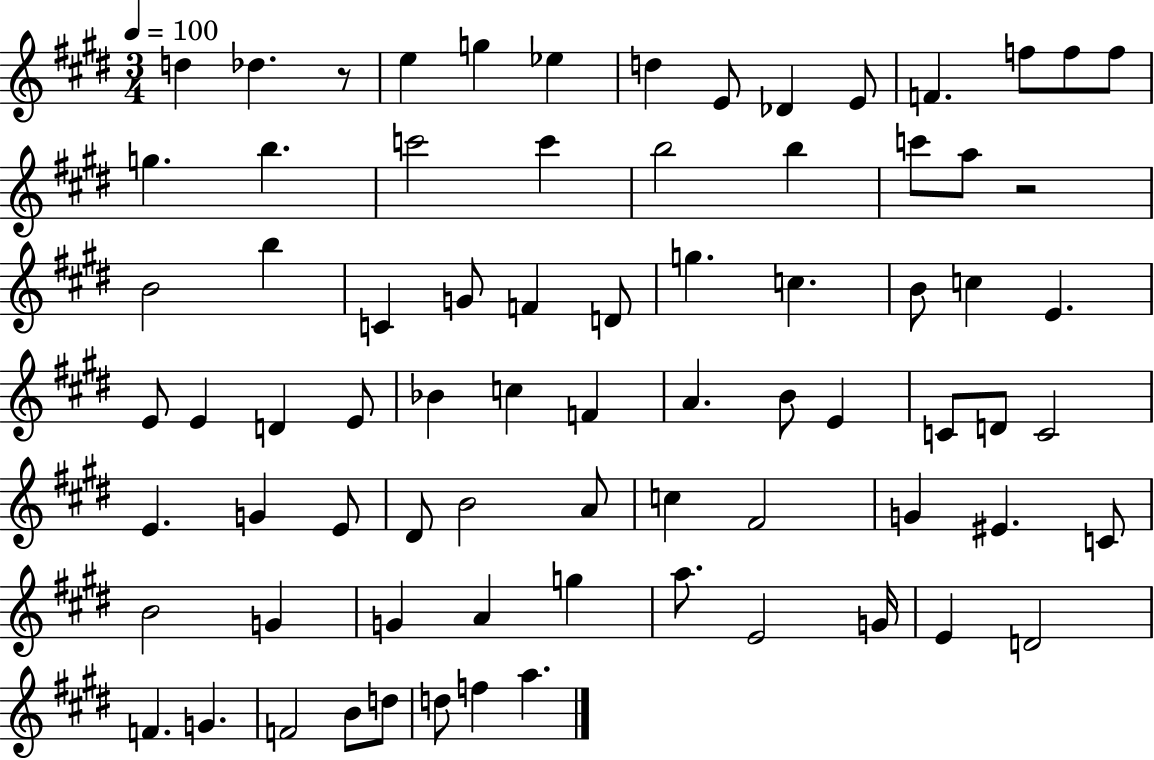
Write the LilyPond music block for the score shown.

{
  \clef treble
  \numericTimeSignature
  \time 3/4
  \key e \major
  \tempo 4 = 100
  d''4 des''4. r8 | e''4 g''4 ees''4 | d''4 e'8 des'4 e'8 | f'4. f''8 f''8 f''8 | \break g''4. b''4. | c'''2 c'''4 | b''2 b''4 | c'''8 a''8 r2 | \break b'2 b''4 | c'4 g'8 f'4 d'8 | g''4. c''4. | b'8 c''4 e'4. | \break e'8 e'4 d'4 e'8 | bes'4 c''4 f'4 | a'4. b'8 e'4 | c'8 d'8 c'2 | \break e'4. g'4 e'8 | dis'8 b'2 a'8 | c''4 fis'2 | g'4 eis'4. c'8 | \break b'2 g'4 | g'4 a'4 g''4 | a''8. e'2 g'16 | e'4 d'2 | \break f'4. g'4. | f'2 b'8 d''8 | d''8 f''4 a''4. | \bar "|."
}